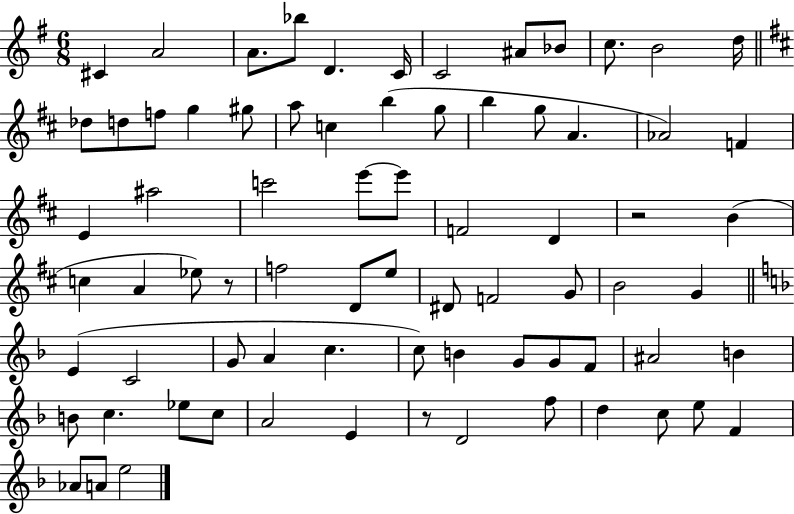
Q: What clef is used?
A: treble